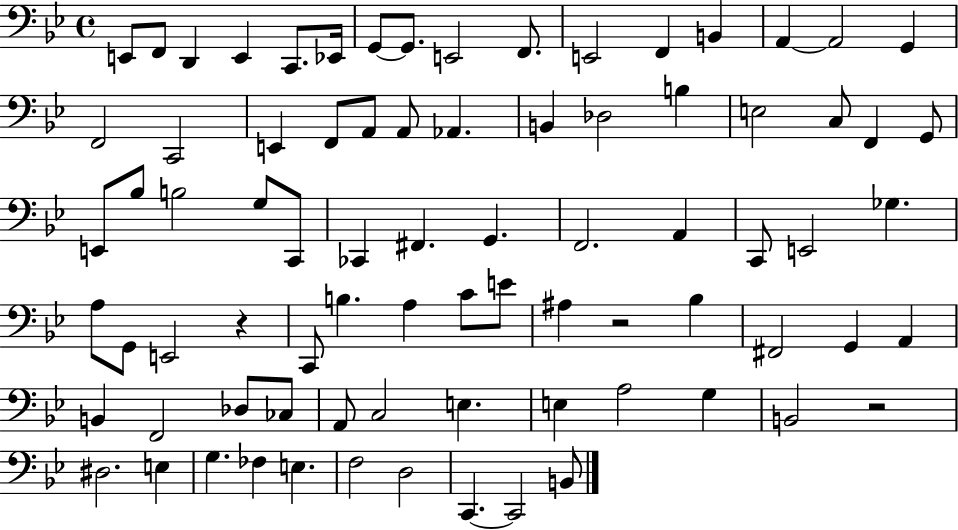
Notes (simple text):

E2/e F2/e D2/q E2/q C2/e. Eb2/s G2/e G2/e. E2/h F2/e. E2/h F2/q B2/q A2/q A2/h G2/q F2/h C2/h E2/q F2/e A2/e A2/e Ab2/q. B2/q Db3/h B3/q E3/h C3/e F2/q G2/e E2/e Bb3/e B3/h G3/e C2/e Cb2/q F#2/q. G2/q. F2/h. A2/q C2/e E2/h Gb3/q. A3/e G2/e E2/h R/q C2/e B3/q. A3/q C4/e E4/e A#3/q R/h Bb3/q F#2/h G2/q A2/q B2/q F2/h Db3/e Cb3/e A2/e C3/h E3/q. E3/q A3/h G3/q B2/h R/h D#3/h. E3/q G3/q. Fb3/q E3/q. F3/h D3/h C2/q. C2/h B2/e